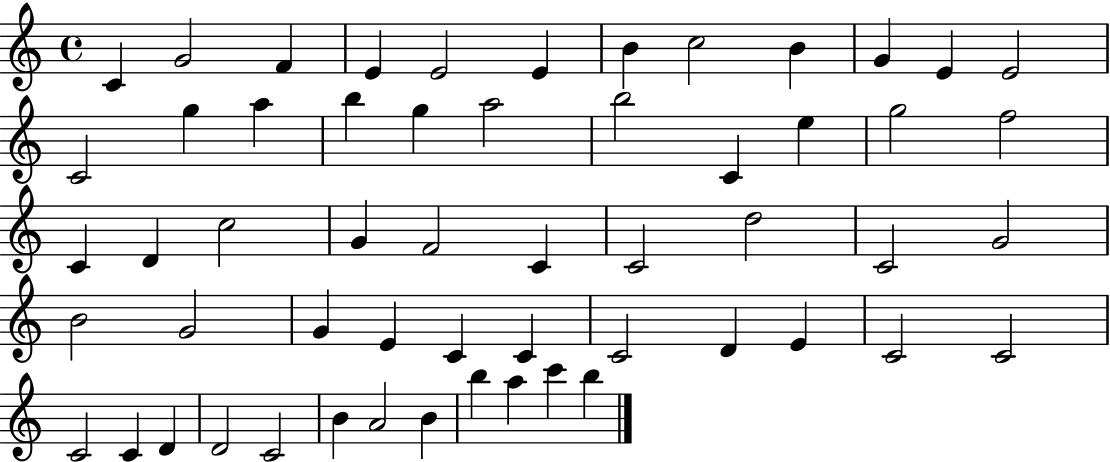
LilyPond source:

{
  \clef treble
  \time 4/4
  \defaultTimeSignature
  \key c \major
  c'4 g'2 f'4 | e'4 e'2 e'4 | b'4 c''2 b'4 | g'4 e'4 e'2 | \break c'2 g''4 a''4 | b''4 g''4 a''2 | b''2 c'4 e''4 | g''2 f''2 | \break c'4 d'4 c''2 | g'4 f'2 c'4 | c'2 d''2 | c'2 g'2 | \break b'2 g'2 | g'4 e'4 c'4 c'4 | c'2 d'4 e'4 | c'2 c'2 | \break c'2 c'4 d'4 | d'2 c'2 | b'4 a'2 b'4 | b''4 a''4 c'''4 b''4 | \break \bar "|."
}